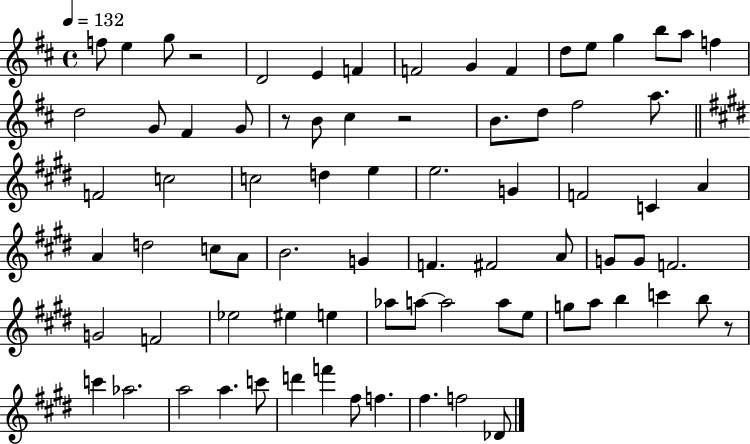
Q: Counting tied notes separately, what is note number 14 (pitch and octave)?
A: A5